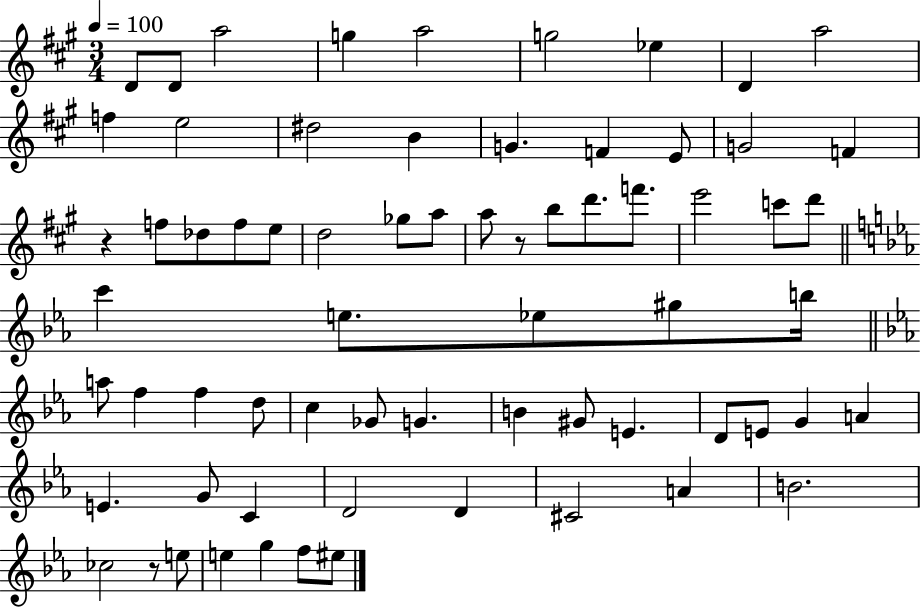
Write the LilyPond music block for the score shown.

{
  \clef treble
  \numericTimeSignature
  \time 3/4
  \key a \major
  \tempo 4 = 100
  d'8 d'8 a''2 | g''4 a''2 | g''2 ees''4 | d'4 a''2 | \break f''4 e''2 | dis''2 b'4 | g'4. f'4 e'8 | g'2 f'4 | \break r4 f''8 des''8 f''8 e''8 | d''2 ges''8 a''8 | a''8 r8 b''8 d'''8. f'''8. | e'''2 c'''8 d'''8 | \break \bar "||" \break \key ees \major c'''4 e''8. ees''8 gis''8 b''16 | \bar "||" \break \key ees \major a''8 f''4 f''4 d''8 | c''4 ges'8 g'4. | b'4 gis'8 e'4. | d'8 e'8 g'4 a'4 | \break e'4. g'8 c'4 | d'2 d'4 | cis'2 a'4 | b'2. | \break ces''2 r8 e''8 | e''4 g''4 f''8 eis''8 | \bar "|."
}